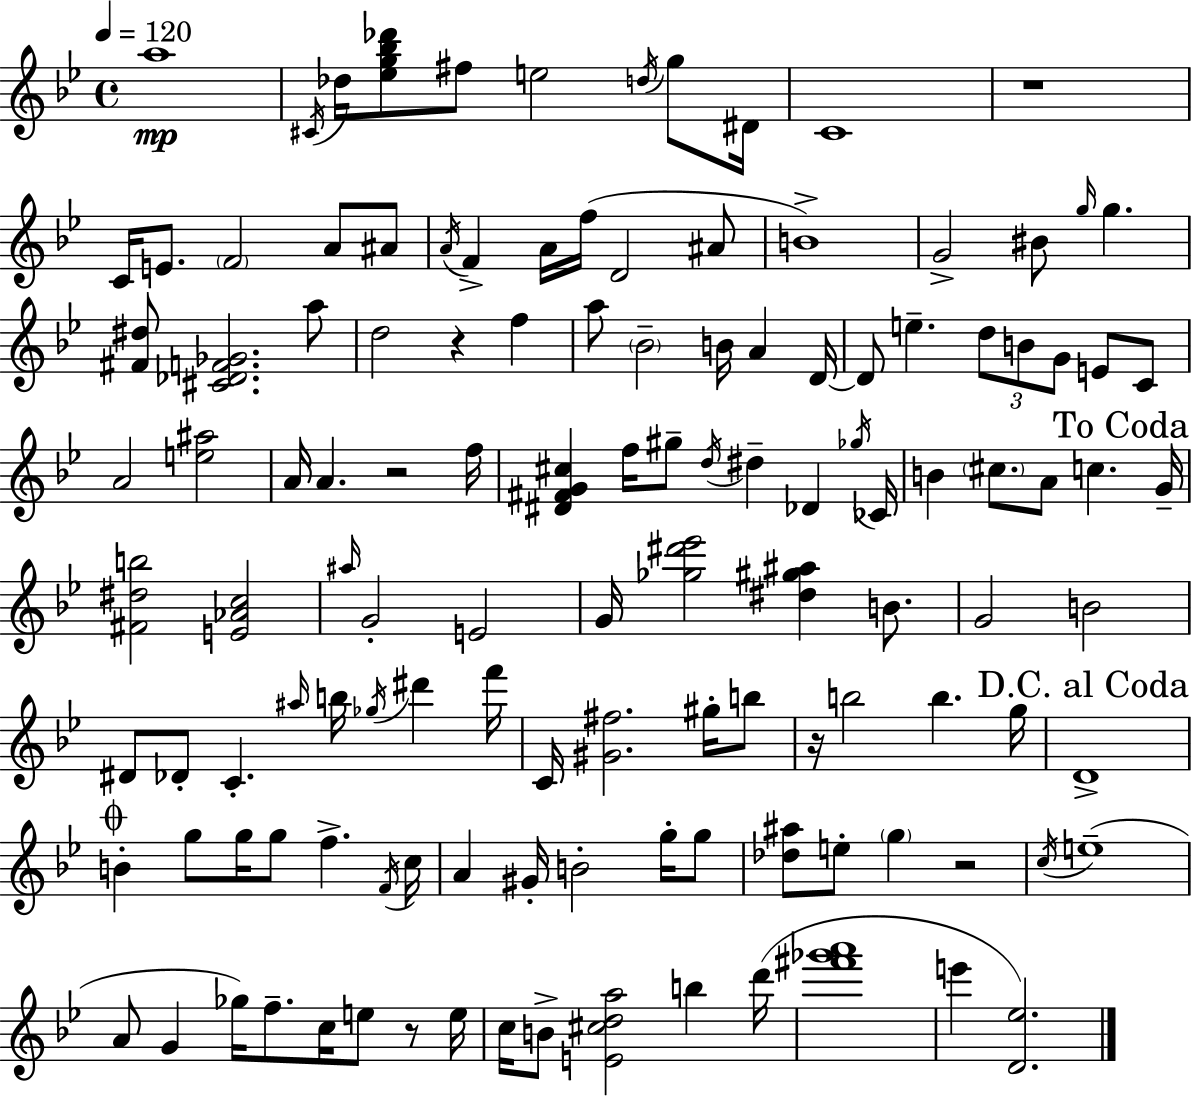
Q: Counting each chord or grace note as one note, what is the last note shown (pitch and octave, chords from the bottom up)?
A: [D4,Eb5]